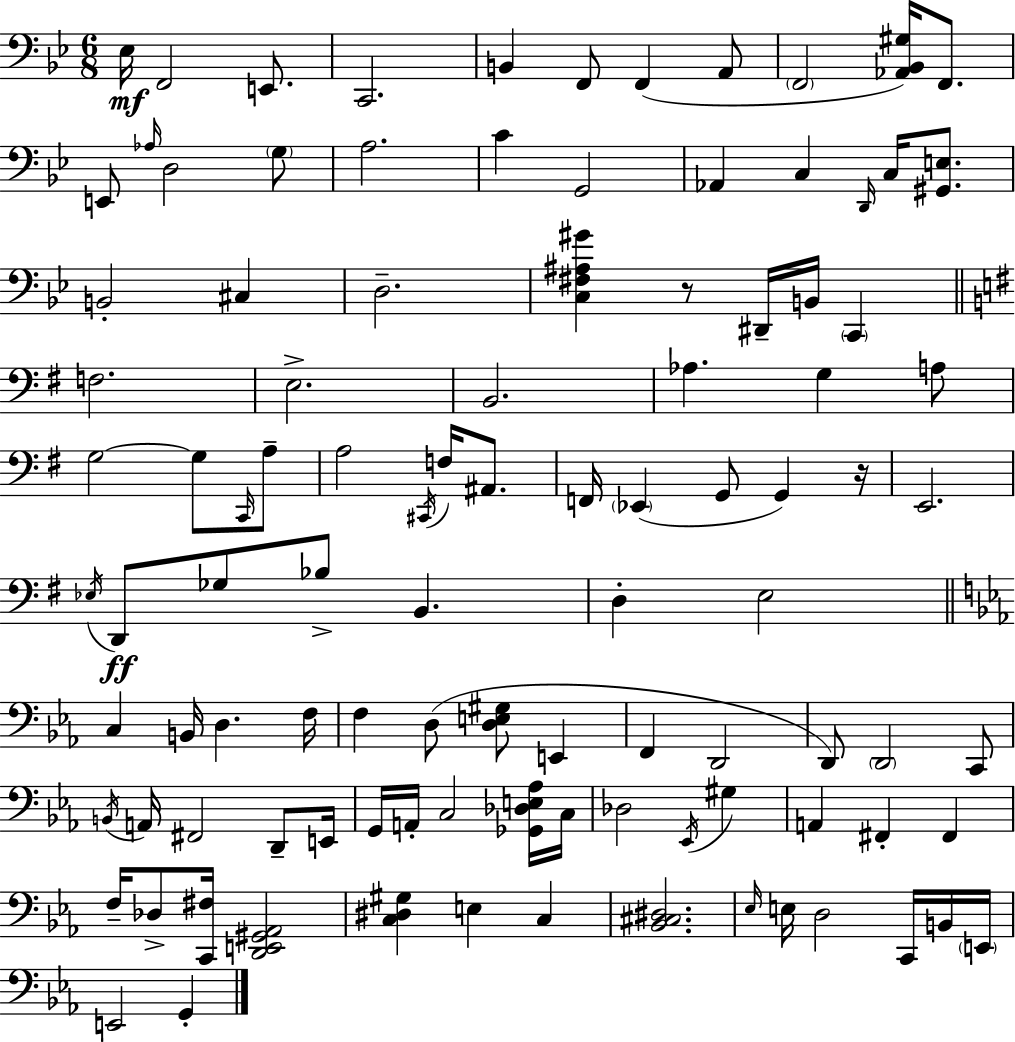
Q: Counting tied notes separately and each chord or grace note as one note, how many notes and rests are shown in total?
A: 103